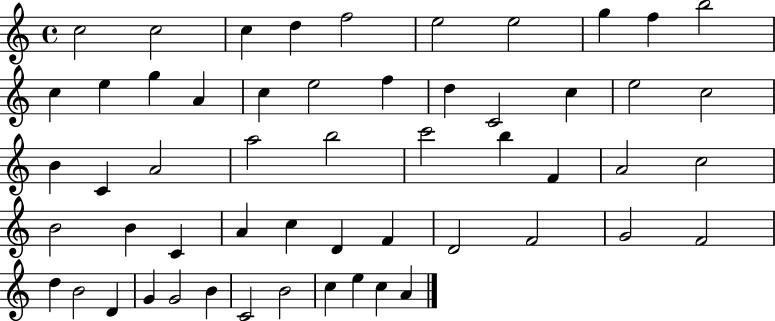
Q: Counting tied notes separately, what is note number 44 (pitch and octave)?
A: D5